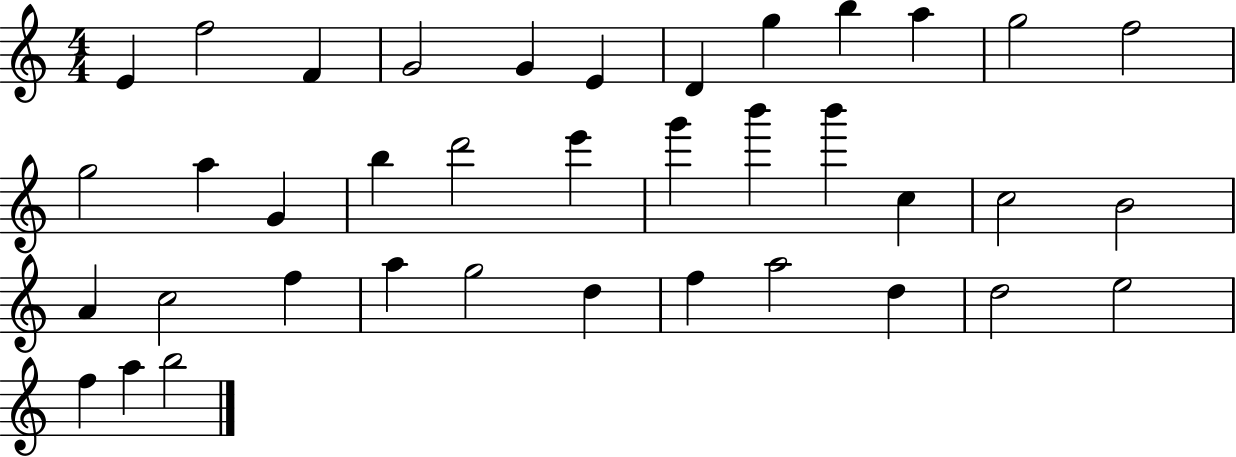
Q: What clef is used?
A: treble